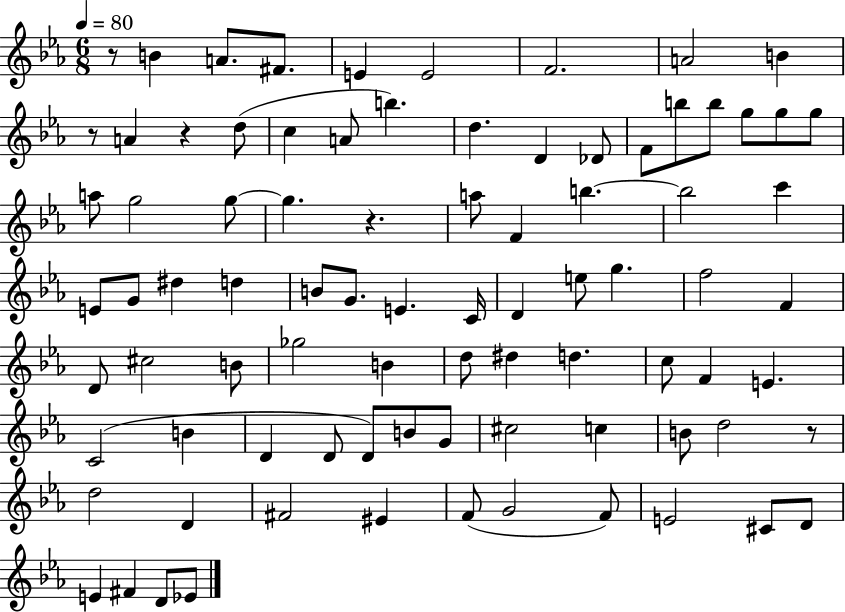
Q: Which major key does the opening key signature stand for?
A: Eb major